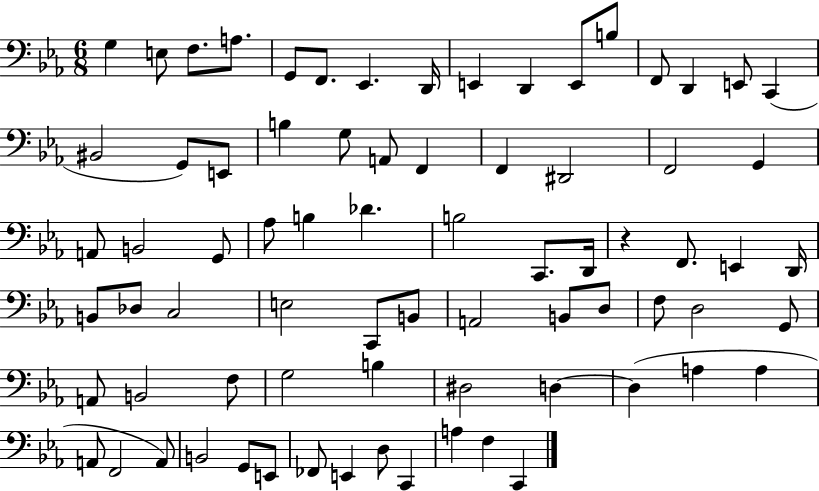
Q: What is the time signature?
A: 6/8